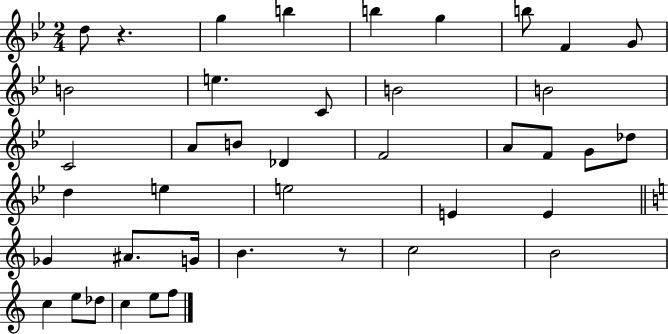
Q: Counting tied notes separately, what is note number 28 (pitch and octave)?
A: Gb4